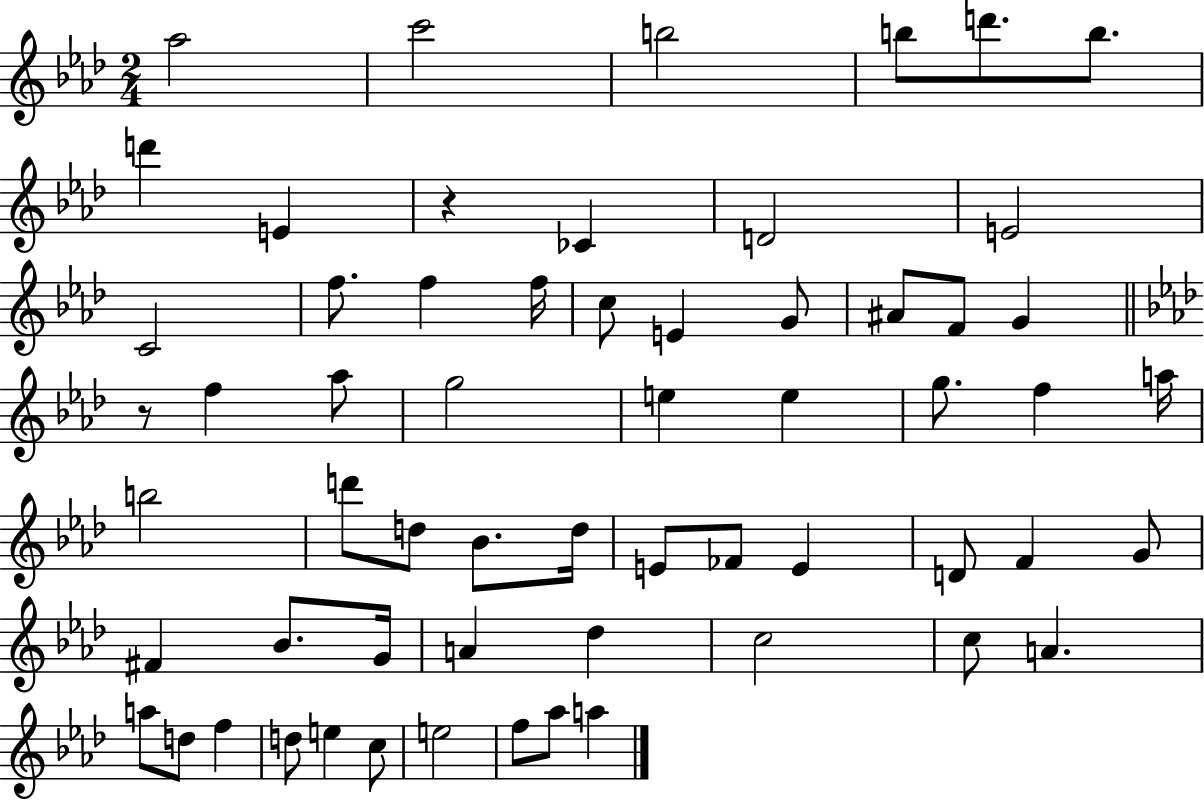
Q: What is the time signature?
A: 2/4